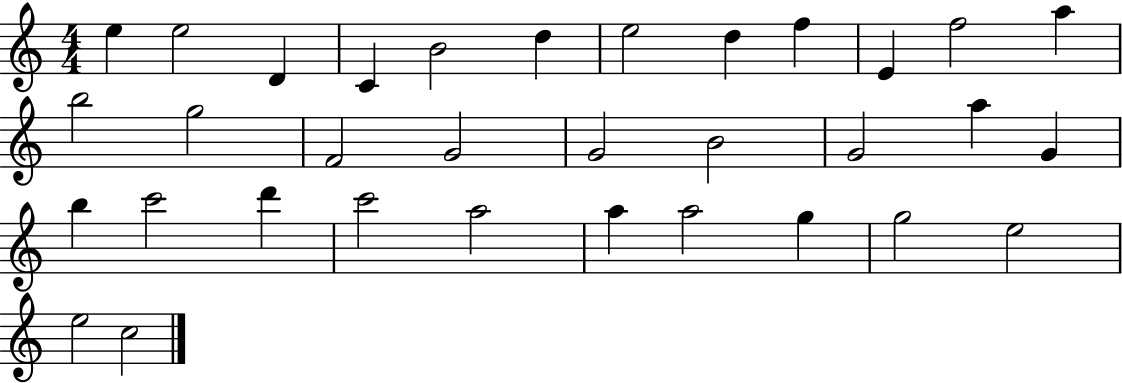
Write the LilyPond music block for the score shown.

{
  \clef treble
  \numericTimeSignature
  \time 4/4
  \key c \major
  e''4 e''2 d'4 | c'4 b'2 d''4 | e''2 d''4 f''4 | e'4 f''2 a''4 | \break b''2 g''2 | f'2 g'2 | g'2 b'2 | g'2 a''4 g'4 | \break b''4 c'''2 d'''4 | c'''2 a''2 | a''4 a''2 g''4 | g''2 e''2 | \break e''2 c''2 | \bar "|."
}